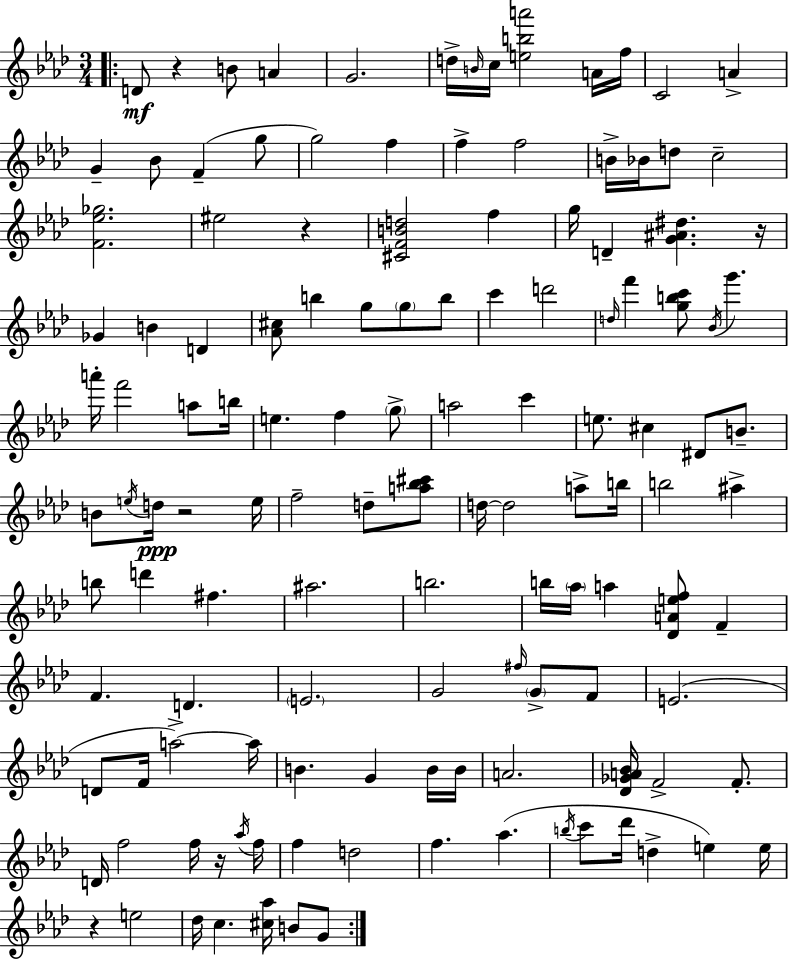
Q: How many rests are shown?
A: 6